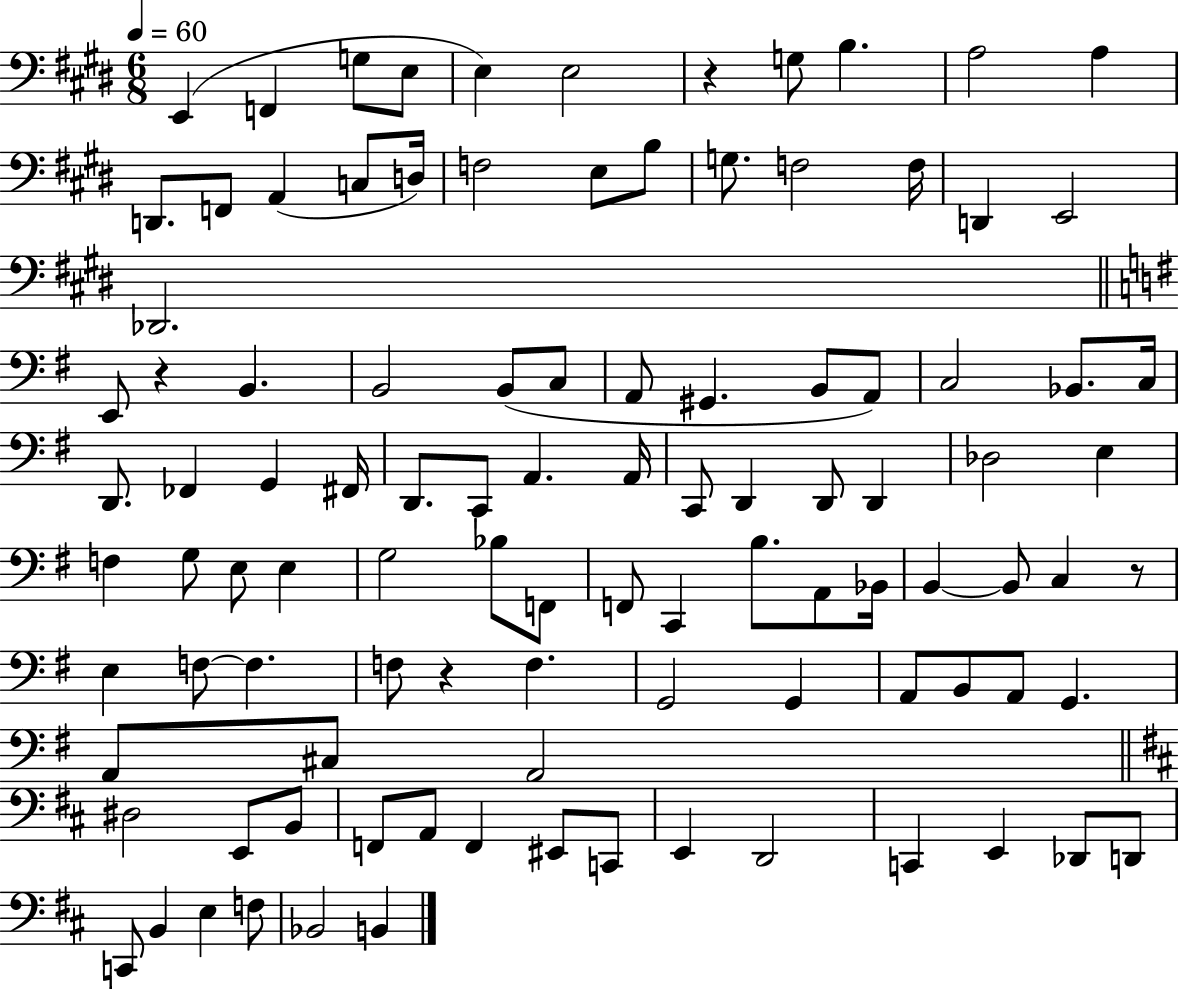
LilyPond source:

{
  \clef bass
  \numericTimeSignature
  \time 6/8
  \key e \major
  \tempo 4 = 60
  e,4( f,4 g8 e8 | e4) e2 | r4 g8 b4. | a2 a4 | \break d,8. f,8 a,4( c8 d16) | f2 e8 b8 | g8. f2 f16 | d,4 e,2 | \break des,2. | \bar "||" \break \key g \major e,8 r4 b,4. | b,2 b,8( c8 | a,8 gis,4. b,8 a,8) | c2 bes,8. c16 | \break d,8. fes,4 g,4 fis,16 | d,8. c,8 a,4. a,16 | c,8 d,4 d,8 d,4 | des2 e4 | \break f4 g8 e8 e4 | g2 bes8 f,8 | f,8 c,4 b8. a,8 bes,16 | b,4~ b,8 c4 r8 | \break e4 f8~ f4. | f8 r4 f4. | g,2 g,4 | a,8 b,8 a,8 g,4. | \break a,8 cis8 a,2 | \bar "||" \break \key d \major dis2 e,8 b,8 | f,8 a,8 f,4 eis,8 c,8 | e,4 d,2 | c,4 e,4 des,8 d,8 | \break c,8 b,4 e4 f8 | bes,2 b,4 | \bar "|."
}